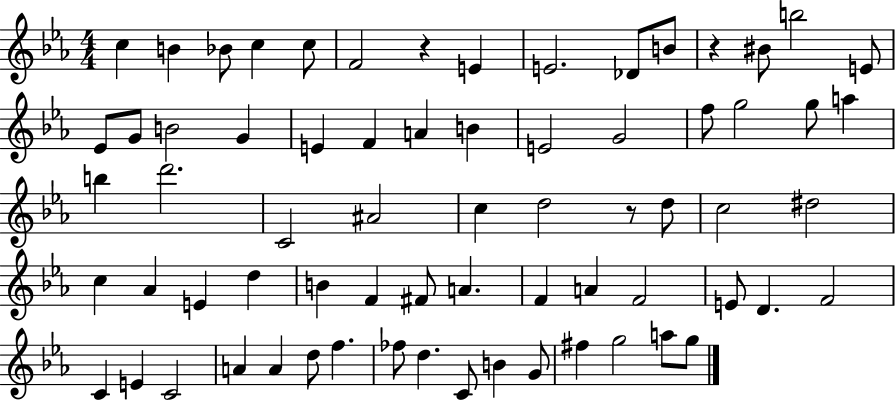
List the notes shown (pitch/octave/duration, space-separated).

C5/q B4/q Bb4/e C5/q C5/e F4/h R/q E4/q E4/h. Db4/e B4/e R/q B#4/e B5/h E4/e Eb4/e G4/e B4/h G4/q E4/q F4/q A4/q B4/q E4/h G4/h F5/e G5/h G5/e A5/q B5/q D6/h. C4/h A#4/h C5/q D5/h R/e D5/e C5/h D#5/h C5/q Ab4/q E4/q D5/q B4/q F4/q F#4/e A4/q. F4/q A4/q F4/h E4/e D4/q. F4/h C4/q E4/q C4/h A4/q A4/q D5/e F5/q. Fb5/e D5/q. C4/e B4/q G4/e F#5/q G5/h A5/e G5/e